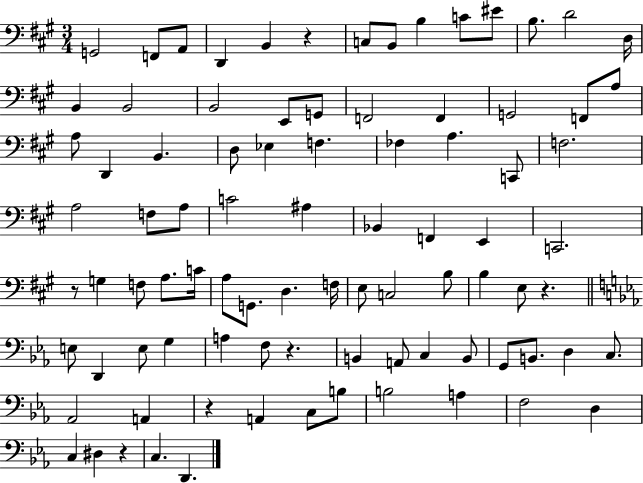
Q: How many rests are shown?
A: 6